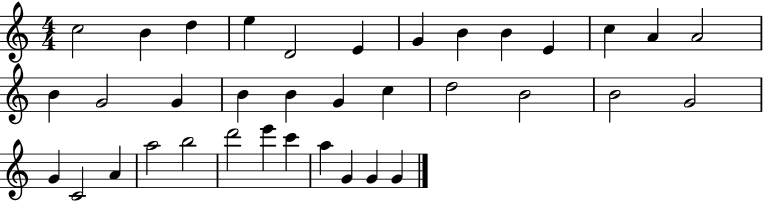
{
  \clef treble
  \numericTimeSignature
  \time 4/4
  \key c \major
  c''2 b'4 d''4 | e''4 d'2 e'4 | g'4 b'4 b'4 e'4 | c''4 a'4 a'2 | \break b'4 g'2 g'4 | b'4 b'4 g'4 c''4 | d''2 b'2 | b'2 g'2 | \break g'4 c'2 a'4 | a''2 b''2 | d'''2 e'''4 c'''4 | a''4 g'4 g'4 g'4 | \break \bar "|."
}